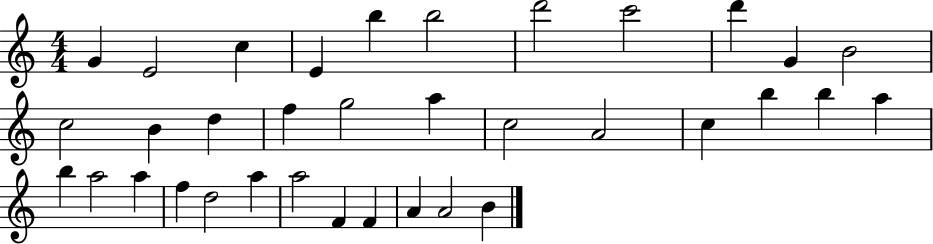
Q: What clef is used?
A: treble